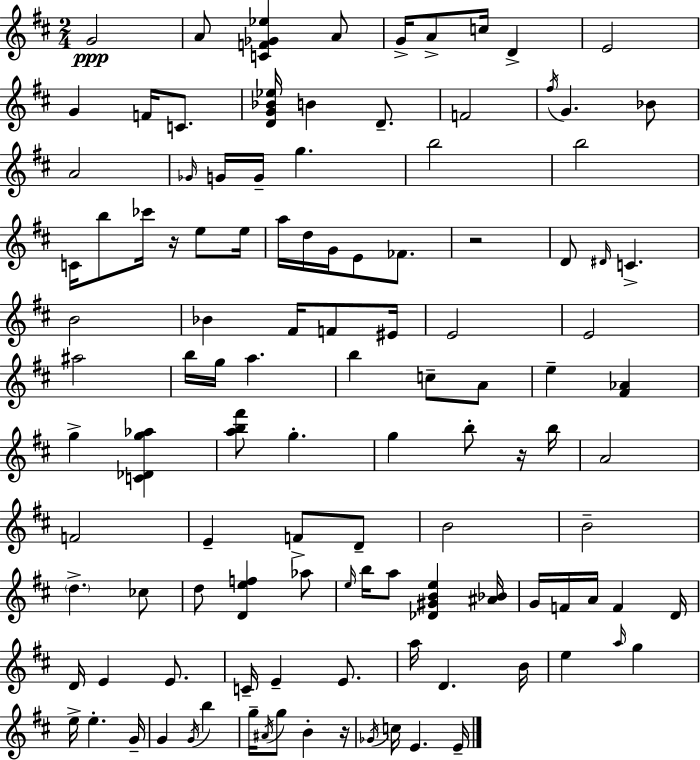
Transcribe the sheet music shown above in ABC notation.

X:1
T:
M:2/4
L:1/8
K:D
!ppp!G4 | A [=C=F_G_e]2 A | !accent!G/2 !accent!A =c/2 !accent!D2 | E4 |
G2 =F/2 =C3/2 | [DG_B_e]/2 =B2 !tenuto!D3/2 | =F4 | {/f/2} G3 _B |
A4 | {_G/2} =G/2 !tenuto!=G/2 =g3 | b4 | b4 |
=C/2 b _c'/2 z/2 e e/2 | a/2 d/2 G/2 E _F3/2 | z4 | D {^D/2} !accent!=C3 |
B4 | _B2 F/2 =F ^E/2 | E4 | E4 |
^a4 | b/2 g/2 a3 | b2 !tenuto!=c A | !tenuto!e2 [F_A]2 |
!accent!g2 [=C_Dg_a]2 | [abf'] .g3 | g2 .b z/2 b/2 | A4 |
=F4 | !tenuto!E2 !accent!=F !tenuto!D | B4 | !tenuto!B4 |
!accent!d3 _c | d [De=f]2 _a | {e/2} b/2 a [_D^GBe]2 [^A_B]/2 | G/2 =F/2 A/2 =F2 D/2 |
D/2 E2 E3/2 | !tenuto!=C/2 !tenuto!E2 E3/2 | a/2 D3 B/2 | e2 {a/2} g2 |
!accent!e/2 .e3 !tenuto!G/2 | G2 {/G/2} b2 | !tenuto!g/2 {/^A/2} g .B2 z/2 | {/_G/2} =c/2 E3 !tenuto!E/2 |]